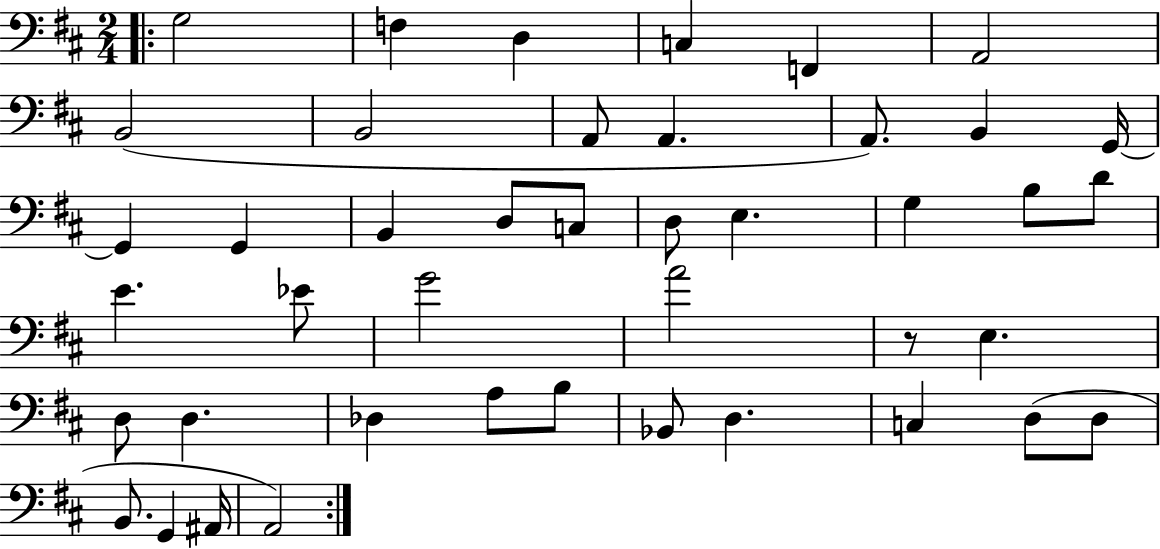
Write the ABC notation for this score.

X:1
T:
M:2/4
L:1/8
K:D clef=bass
|: G,4 | =F,2 D,2 | =C,2 =F,,2 | A,,4 |
(B,,4 | B,,4 | A,, A,,3 | A,,3/2) B,,2 G,,/2- |
G,,2 G,,2 | B,,2 D, =C, | D, E,3 | G,2 B, D |
E3 _E | G4 | A4 | z E,3 |
D, D,3 | _D,2 A, B, | _B,, D,3 | =C,2 (D, D, |
B,,3/2 G,,2 ^A,,/2 | A,,4) :|